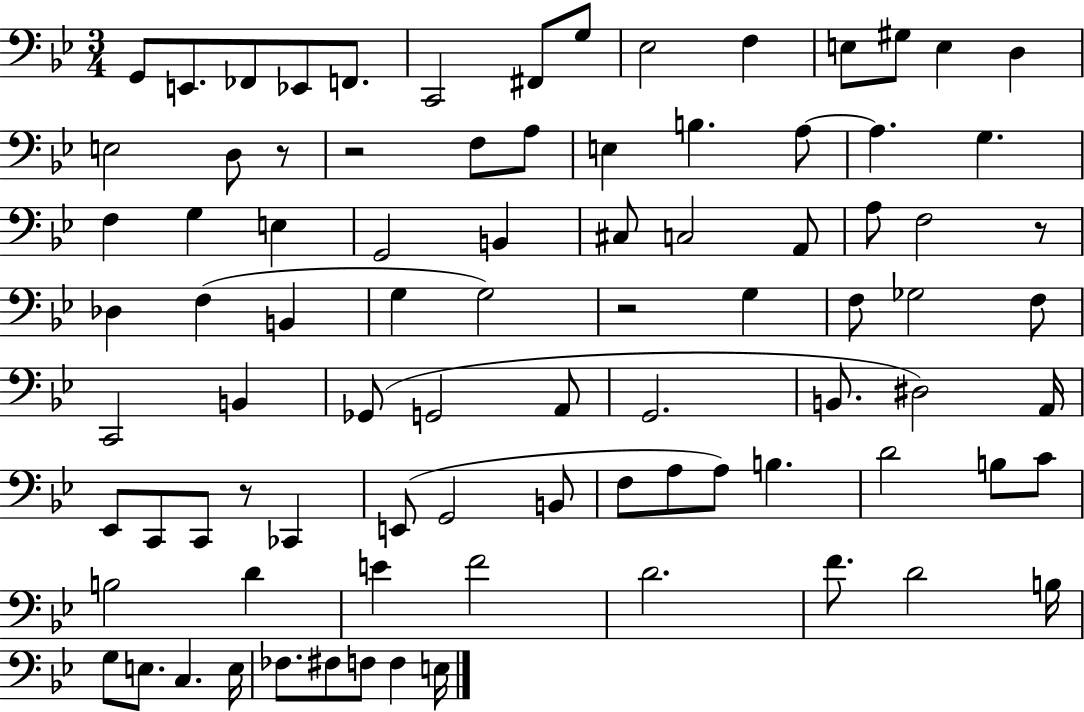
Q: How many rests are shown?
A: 5